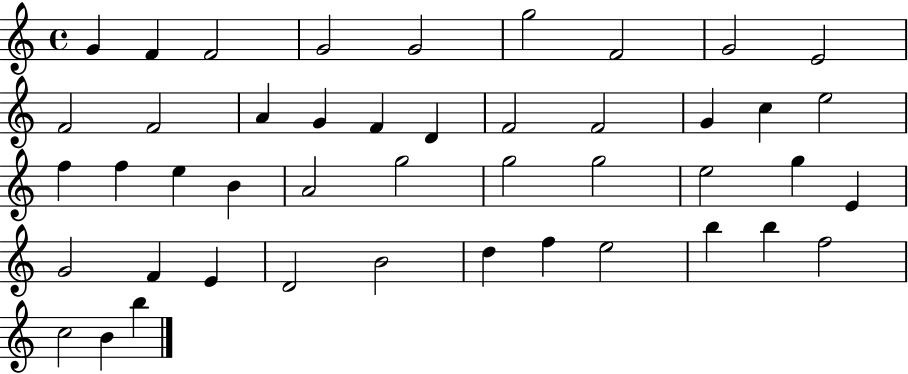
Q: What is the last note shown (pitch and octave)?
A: B5